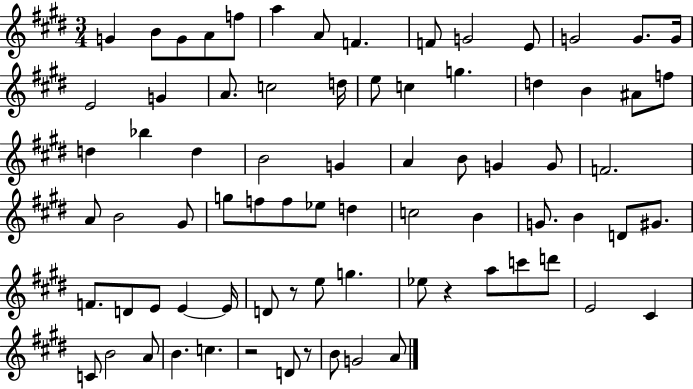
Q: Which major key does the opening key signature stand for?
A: E major